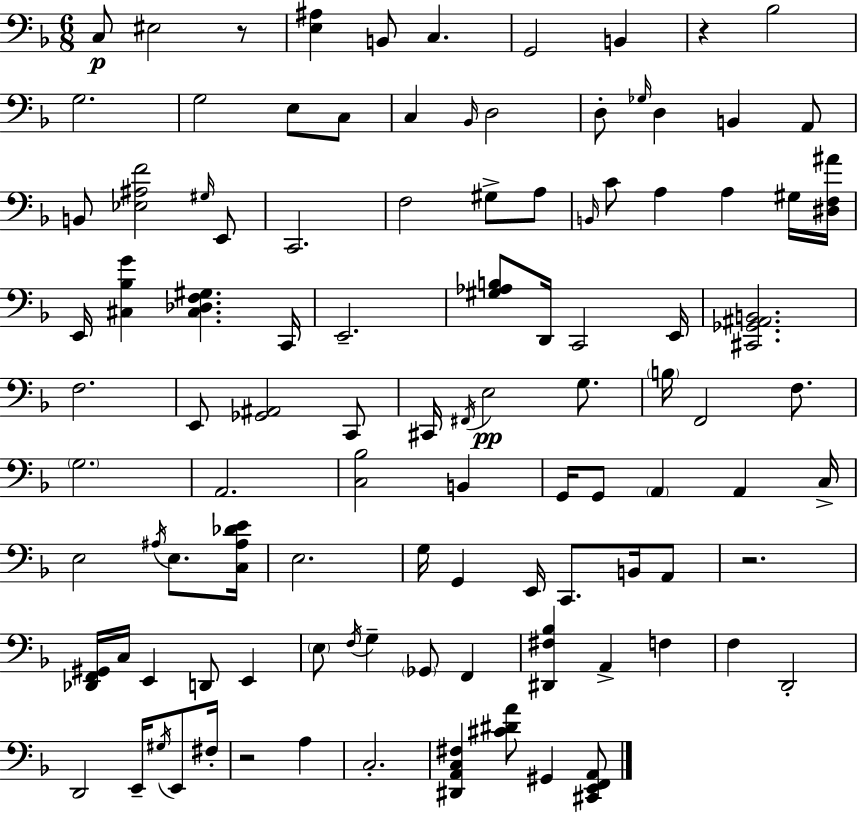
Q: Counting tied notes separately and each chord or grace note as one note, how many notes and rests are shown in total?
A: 105